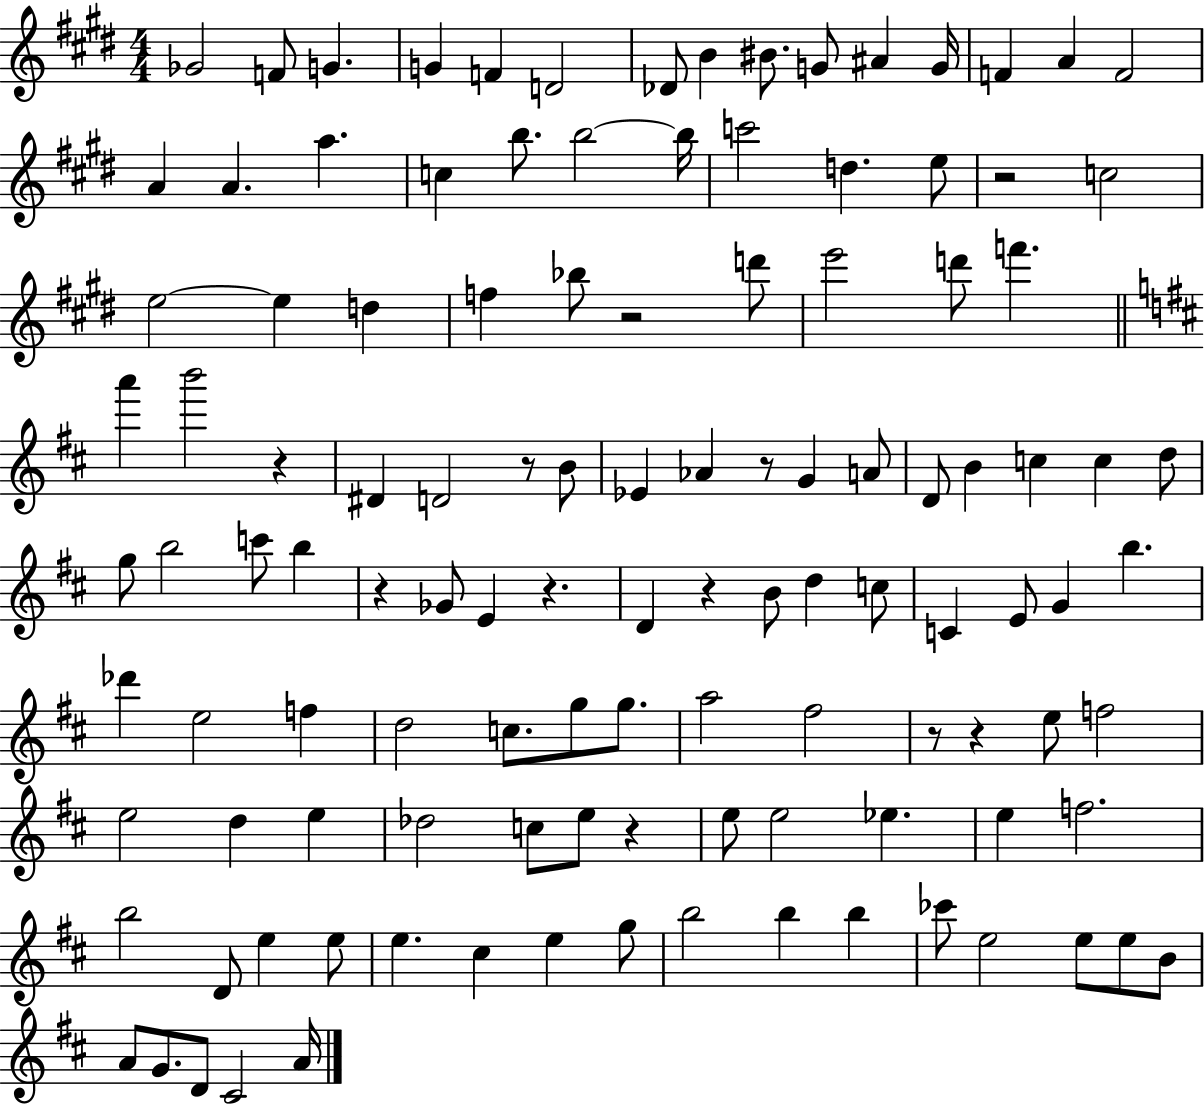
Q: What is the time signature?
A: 4/4